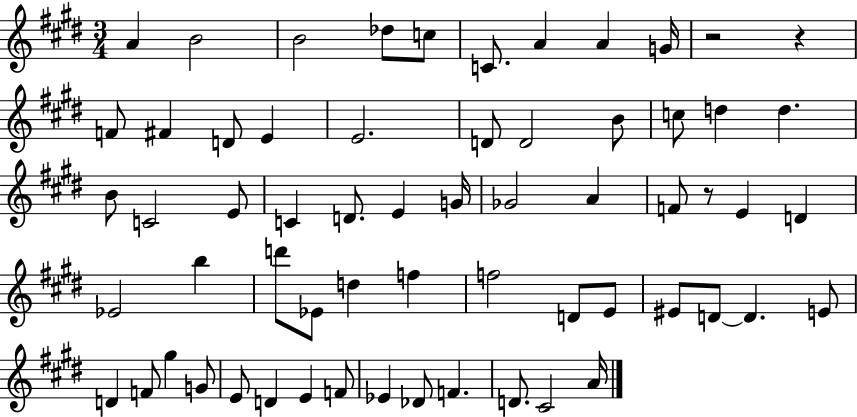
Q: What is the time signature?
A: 3/4